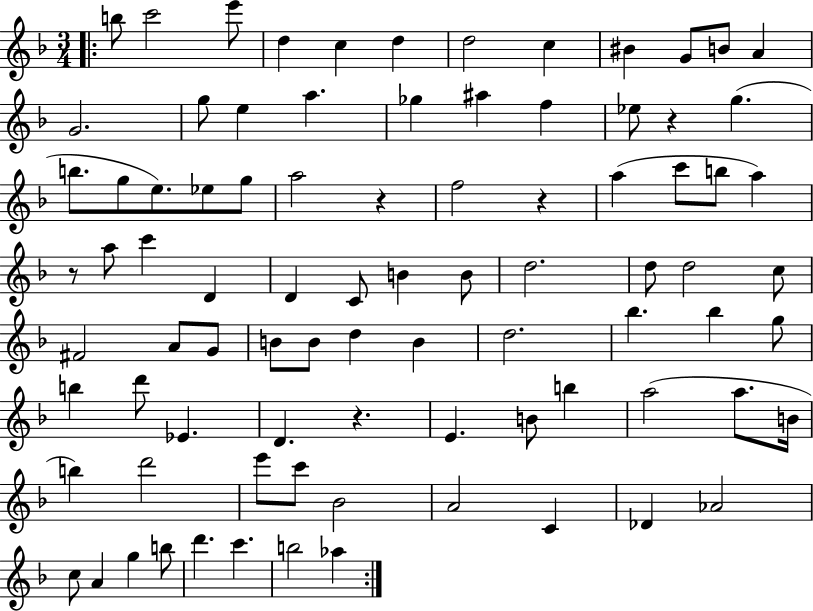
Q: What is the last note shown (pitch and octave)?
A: Ab5